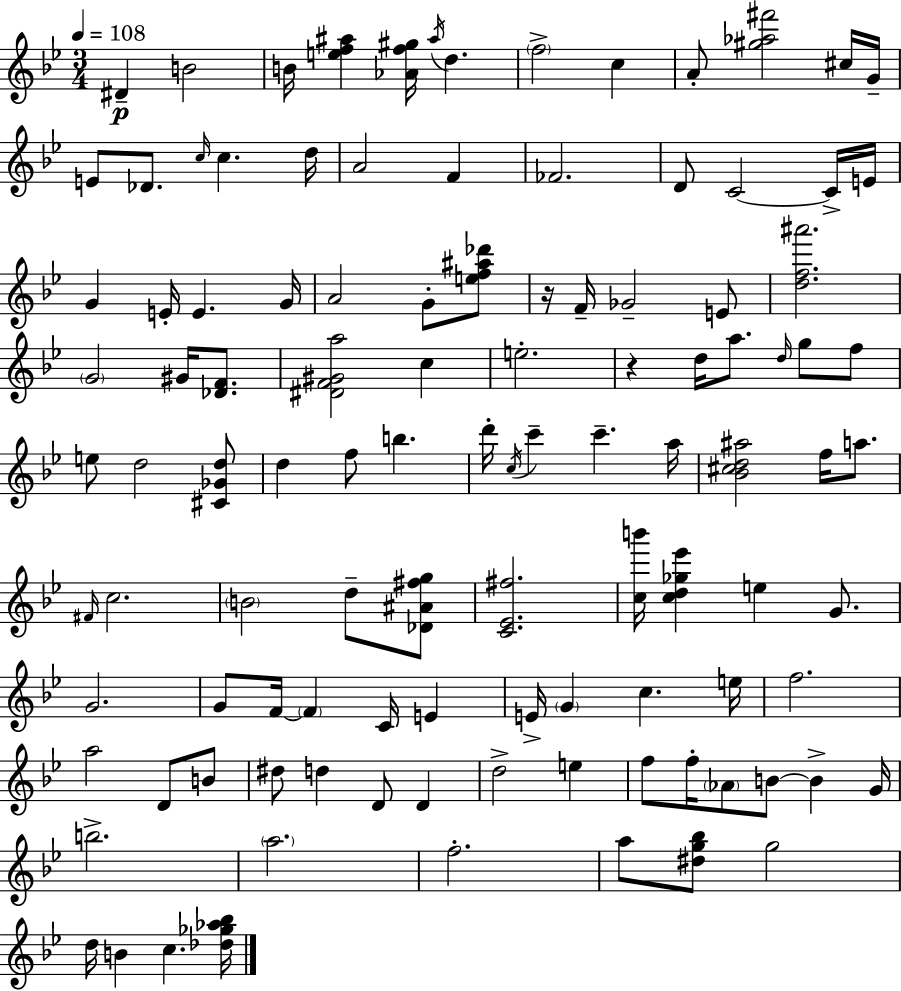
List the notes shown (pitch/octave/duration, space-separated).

D#4/q B4/h B4/s [E5,F5,A#5]/q [Ab4,F5,G#5]/s {A#5/s} D5/q. F5/h C5/q A4/e [G#5,Ab5,F#6]/h C#5/s G4/s E4/e Db4/e. {C5/s} C5/q. D5/s A4/h F4/q Fb4/h. D4/e C4/h C4/s E4/s G4/q E4/s E4/q. G4/s A4/h G4/e [E5,F5,A#5,Db6]/e R/s F4/s Gb4/h E4/e [D5,F5,A#6]/h. G4/h G#4/s [Db4,F4]/e. [D#4,F4,G#4,A5]/h C5/q E5/h. R/q D5/s A5/e. {D5/s} G5/e F5/e E5/e D5/h [C#4,Gb4,D5]/e D5/q F5/e B5/q. D6/s {C5/s} C6/q C6/q. A5/s [Bb4,C#5,D5,A#5]/h F5/s A5/e. {F#4/s} C5/h. B4/h D5/e [Db4,A#4,F#5,G5]/e [C4,Eb4,F#5]/h. [C5,B6]/s [C5,D5,Gb5,Eb6]/q E5/q G4/e. G4/h. G4/e F4/s F4/q C4/s E4/q E4/s G4/q C5/q. E5/s F5/h. A5/h D4/e B4/e D#5/e D5/q D4/e D4/q D5/h E5/q F5/e F5/s Ab4/e B4/e B4/q G4/s B5/h. A5/h. F5/h. A5/e [D#5,G5,Bb5]/e G5/h D5/s B4/q C5/q. [Db5,Gb5,Ab5,Bb5]/s